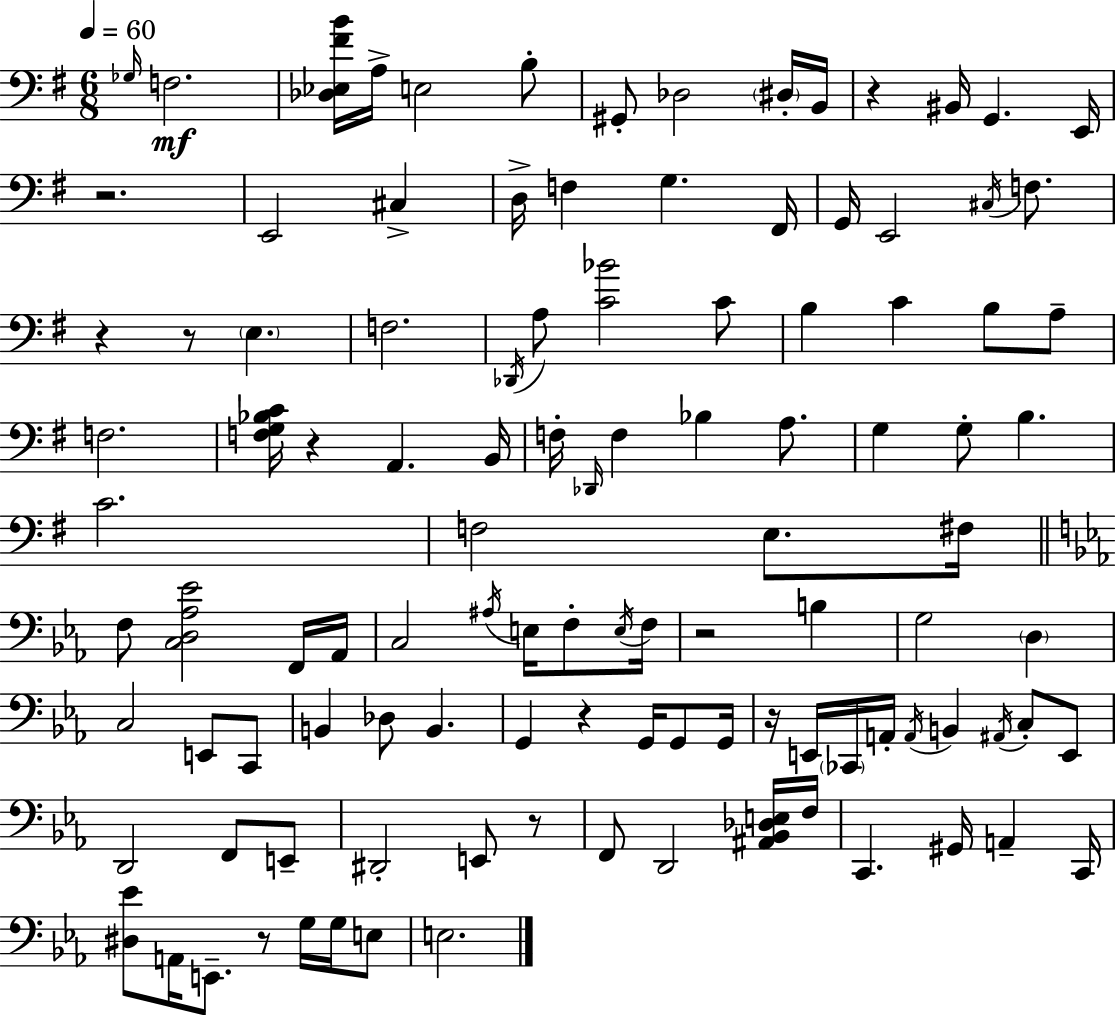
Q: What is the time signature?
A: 6/8